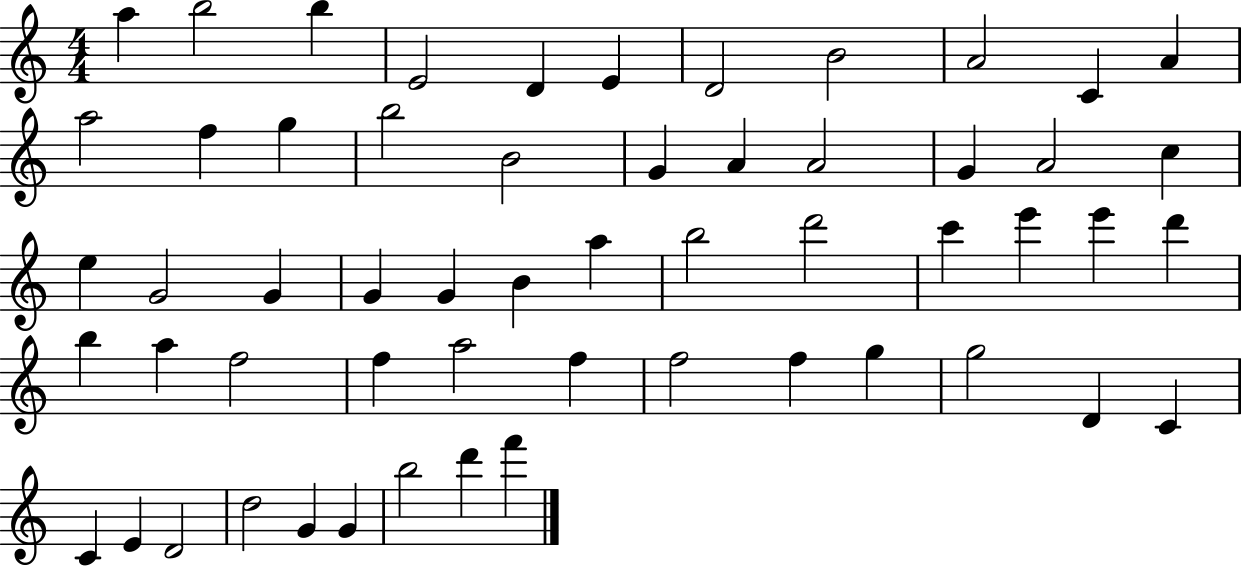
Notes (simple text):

A5/q B5/h B5/q E4/h D4/q E4/q D4/h B4/h A4/h C4/q A4/q A5/h F5/q G5/q B5/h B4/h G4/q A4/q A4/h G4/q A4/h C5/q E5/q G4/h G4/q G4/q G4/q B4/q A5/q B5/h D6/h C6/q E6/q E6/q D6/q B5/q A5/q F5/h F5/q A5/h F5/q F5/h F5/q G5/q G5/h D4/q C4/q C4/q E4/q D4/h D5/h G4/q G4/q B5/h D6/q F6/q